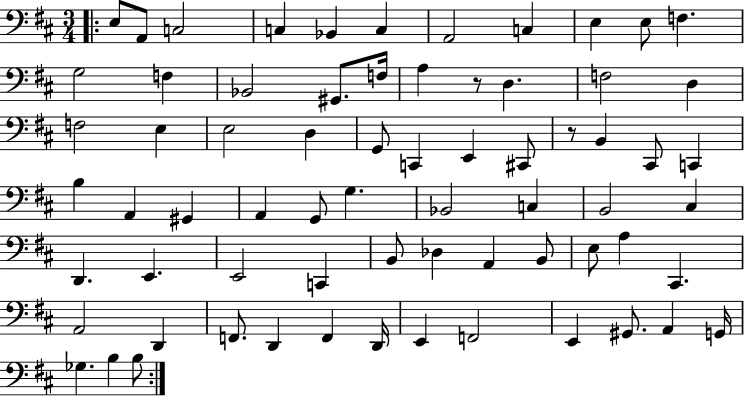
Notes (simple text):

E3/e A2/e C3/h C3/q Bb2/q C3/q A2/h C3/q E3/q E3/e F3/q. G3/h F3/q Bb2/h G#2/e. F3/s A3/q R/e D3/q. F3/h D3/q F3/h E3/q E3/h D3/q G2/e C2/q E2/q C#2/e R/e B2/q C#2/e C2/q B3/q A2/q G#2/q A2/q G2/e G3/q. Bb2/h C3/q B2/h C#3/q D2/q. E2/q. E2/h C2/q B2/e Db3/q A2/q B2/e E3/e A3/q C#2/q. A2/h D2/q F2/e. D2/q F2/q D2/s E2/q F2/h E2/q G#2/e. A2/q G2/s Gb3/q. B3/q B3/e